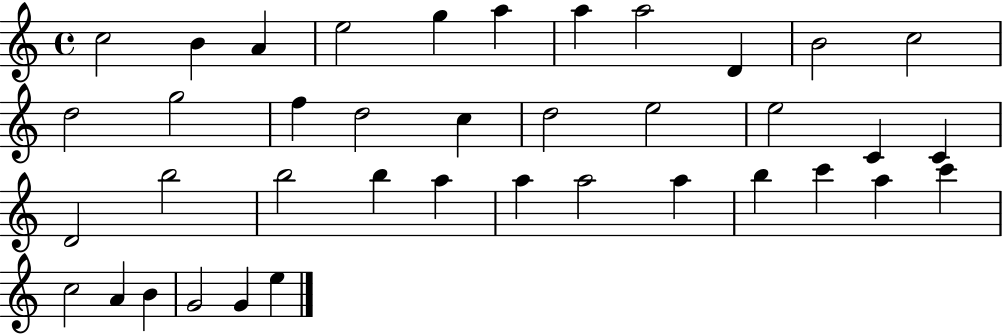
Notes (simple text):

C5/h B4/q A4/q E5/h G5/q A5/q A5/q A5/h D4/q B4/h C5/h D5/h G5/h F5/q D5/h C5/q D5/h E5/h E5/h C4/q C4/q D4/h B5/h B5/h B5/q A5/q A5/q A5/h A5/q B5/q C6/q A5/q C6/q C5/h A4/q B4/q G4/h G4/q E5/q